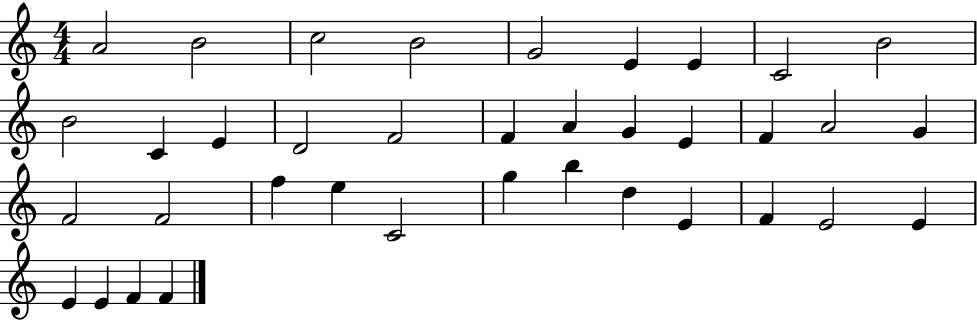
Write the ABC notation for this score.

X:1
T:
M:4/4
L:1/8
K:C
A4 B4 | c4 B4 | G4 E2 E2 | C4 B4 |
B4 C2 E2 | D4 F4 | F2 A2 G2 E2 | F2 A4 G2 |
F4 F4 | f2 e2 C4 | g2 b2 d2 E2 | F2 E4 E2 |
E2 E2 F2 F2 |]